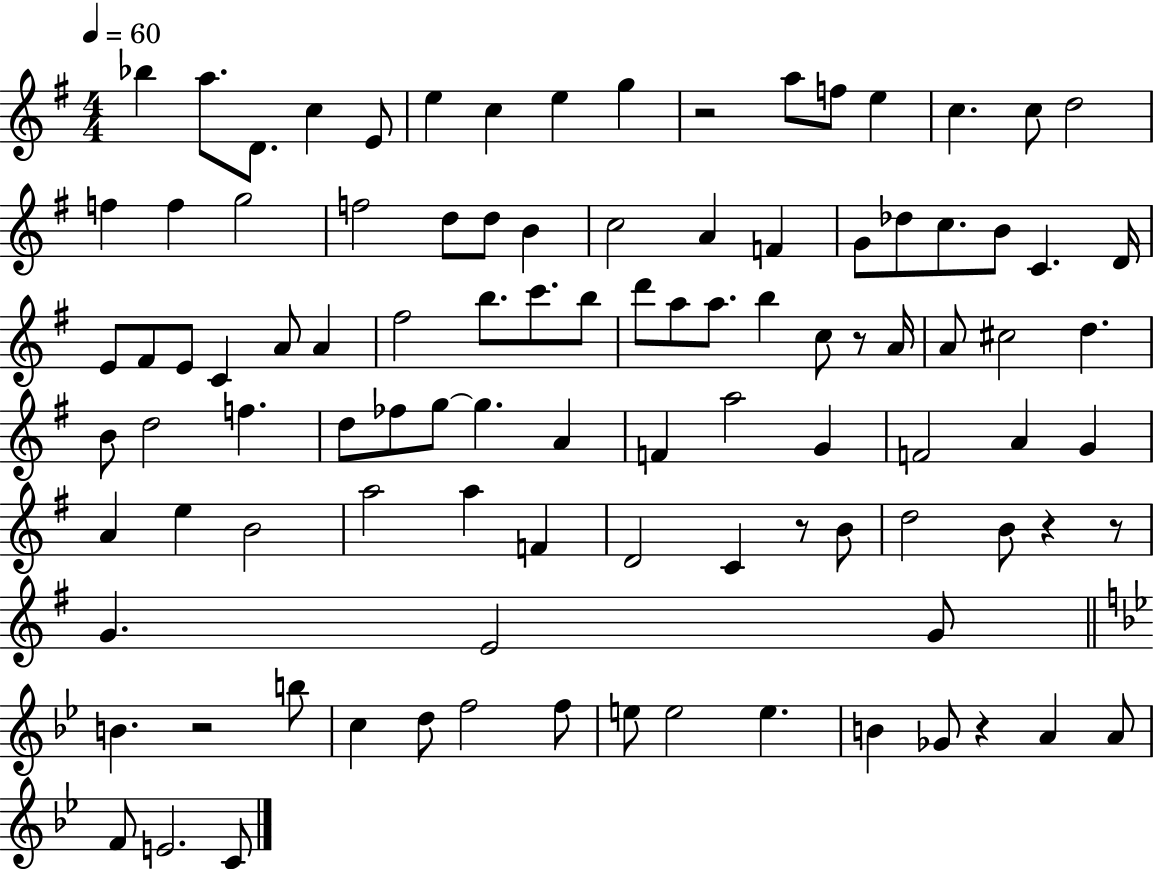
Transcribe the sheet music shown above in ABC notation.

X:1
T:
M:4/4
L:1/8
Q:1/4=60
K:G
_b2 a3/2 D3/2 c2 E | e2 c2 e2 g2 | z4 a =f e2 | c3 c d4 |
=f2 =f2 g4 | =f4 d d B2 | c4 A2 =F2 | G _d c3/2 B C3 =D/2 |
E F E C2 A A2 | f4 b3/2 c'3/2 b | d' a a3/2 b2 c z A/2 | A ^c4 d3 |
B d4 =f3 | d _f g- g3 A2 | =F2 a4 G2 | =F4 A2 G2 |
A2 e2 B4 | a4 a2 =F2 | D4 C2 z B | d4 B z2 z |
G3 E4 G ||
K:Bb
=B3 z4 =b | c2 d f4 f | =e =e4 =e3 | =B2 _G z2 A2 A |
F =E6 C |]